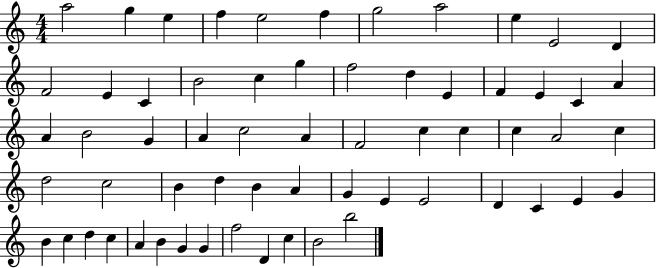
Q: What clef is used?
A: treble